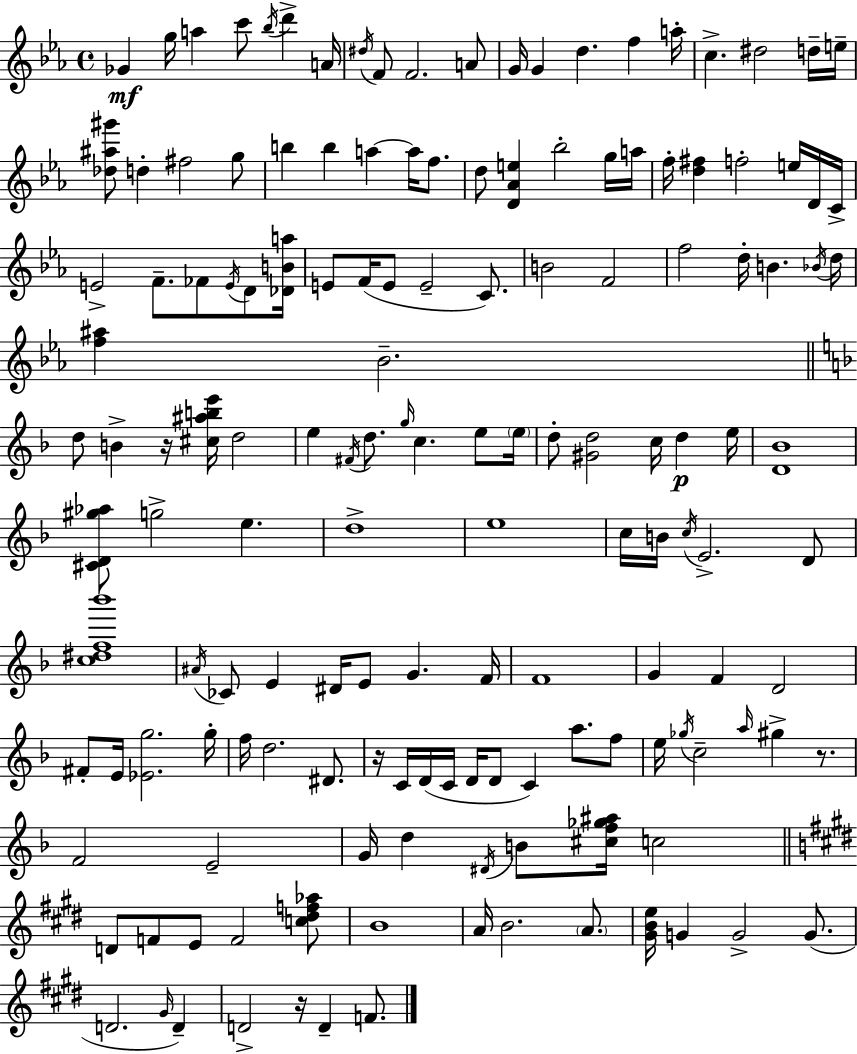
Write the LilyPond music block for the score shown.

{
  \clef treble
  \time 4/4
  \defaultTimeSignature
  \key c \minor
  ges'4\mf g''16 a''4 c'''8 \acciaccatura { bes''16 } d'''4-> a'16 | \acciaccatura { dis''16 } f'8 f'2. a'8 | g'16 g'4 d''4. f''4 a''16-. | c''4.-> dis''2 d''16-- e''16-- | \break <des'' ais'' gis'''>8 d''4-. fis''2 g''8 | b''4 b''4 a''4~ a''16 f''8. | d''8 <d' aes' e''>4 bes''2-. g''16 a''16 | f''16-. <d'' fis''>4 f''2-. e''16 d'16 c'16-> | \break e'2-> f'8.-- fes'8 \acciaccatura { e'16 } d'8 <des' b' a''>16 | e'8 f'16( e'8 e'2-- c'8.) | b'2 f'2 | f''2 d''16-. b'4. \acciaccatura { bes'16 } d''16 | \break <f'' ais''>4 bes'2.-- | \bar "||" \break \key d \minor d''8 b'4-> r16 <cis'' ais'' b'' e'''>16 d''2 | e''4 \acciaccatura { fis'16 } d''8. \grace { g''16 } c''4. e''8 \parenthesize e''16 | d''8-. <gis' d''>2 c''16 d''4\p e''16 | <d' bes'>1 | \break <cis' d' gis'' aes''>8 g''2-> e''4. | d''1-> | e''1 | c''16 b'16 \acciaccatura { c''16 } e'2.-> d'8 | \break <c'' dis'' f'' bes'''>1 | \acciaccatura { ais'16 } ces'8 e'4 dis'16 e'8 g'4. f'16 | f'1 | g'4 f'4 d'2 | \break fis'8-. e'16 <ees' g''>2. g''16-. | f''16 d''2. dis'8. | r16 c'16 d'16( c'16 d'16 d'8 c'4) a''8. f''8 | e''16 \acciaccatura { ges''16 } c''2-- \grace { a''16 } gis''4-> r8. | \break f'2 e'2-- | g'16 d''4 \acciaccatura { dis'16 } b'8 <cis'' f'' ges'' ais''>16 c''2 | \bar "||" \break \key e \major d'8 f'8 e'8 f'2 <c'' dis'' f'' aes''>8 | b'1 | a'16 b'2. \parenthesize a'8. | <gis' b' e''>16 g'4 g'2-> g'8.( | \break d'2. \grace { gis'16 } d'4--) | d'2-> r16 d'4-- f'8. | \bar "|."
}